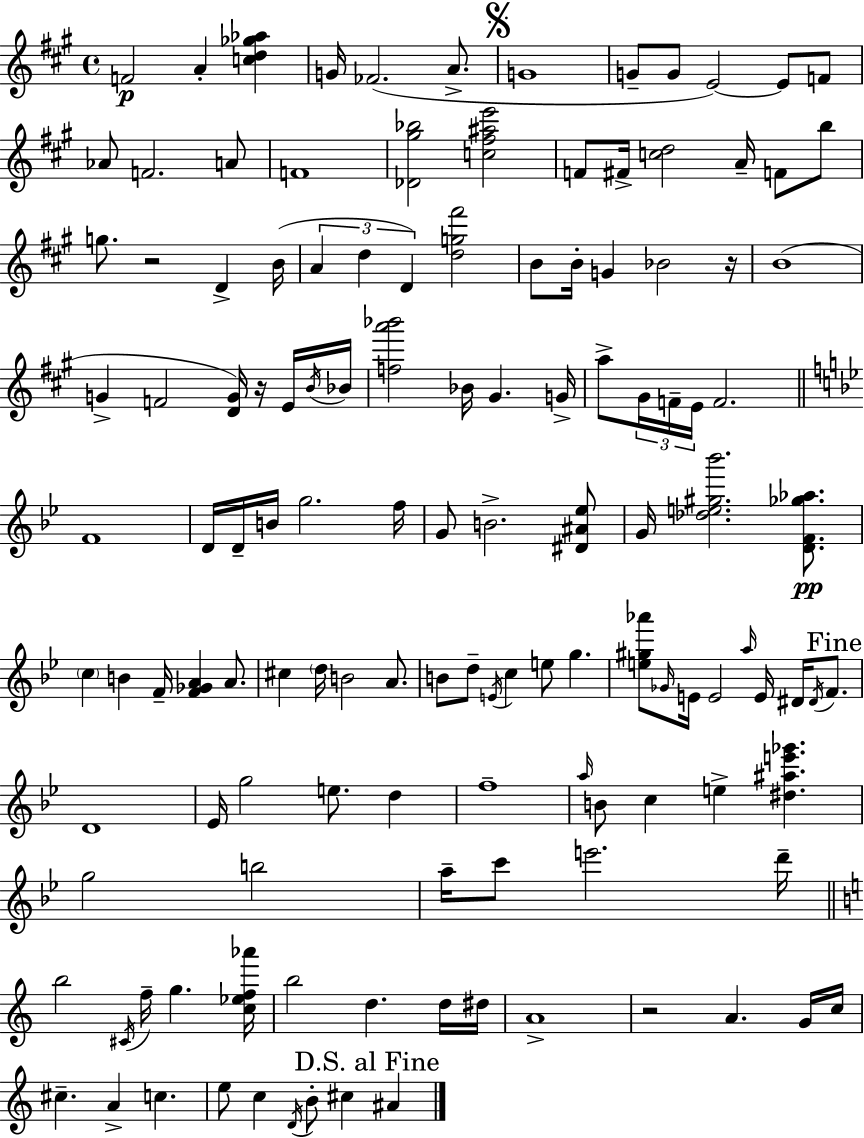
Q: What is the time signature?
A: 4/4